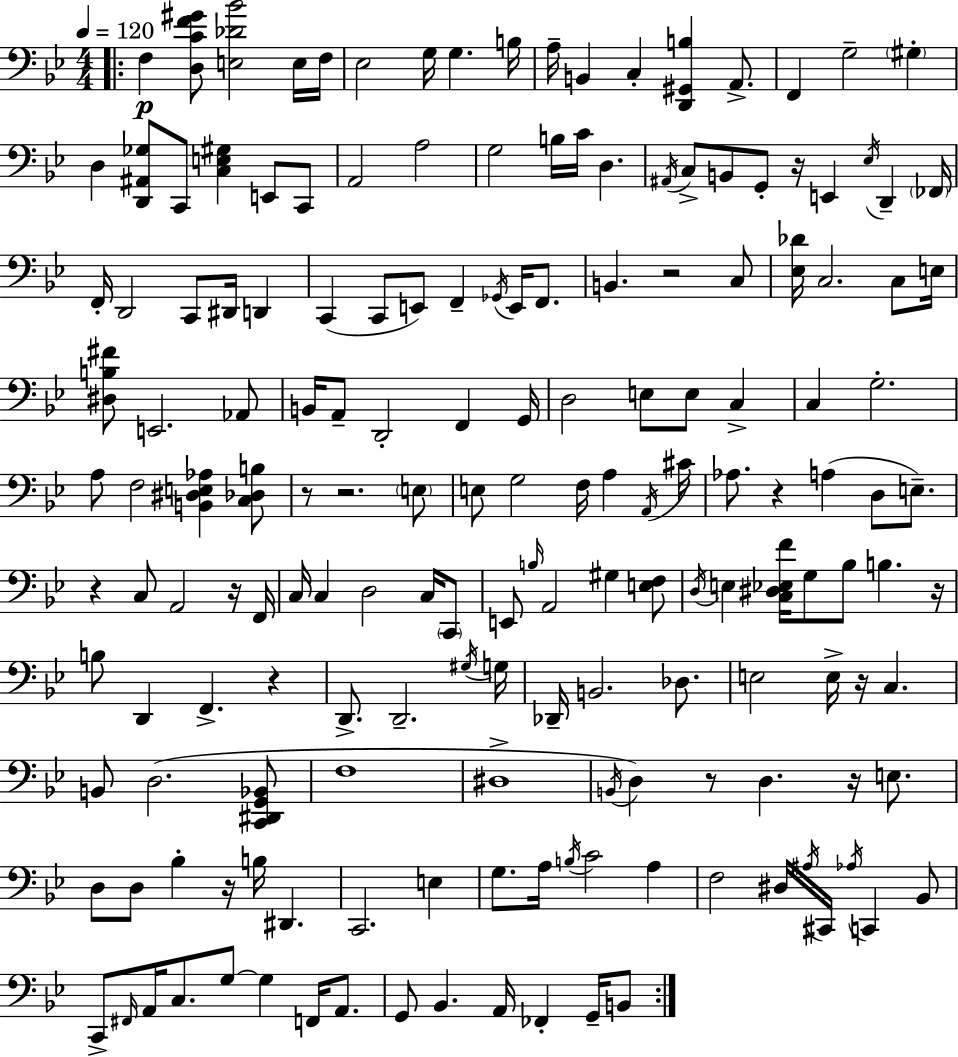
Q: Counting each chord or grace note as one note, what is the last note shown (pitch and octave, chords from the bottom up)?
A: B2